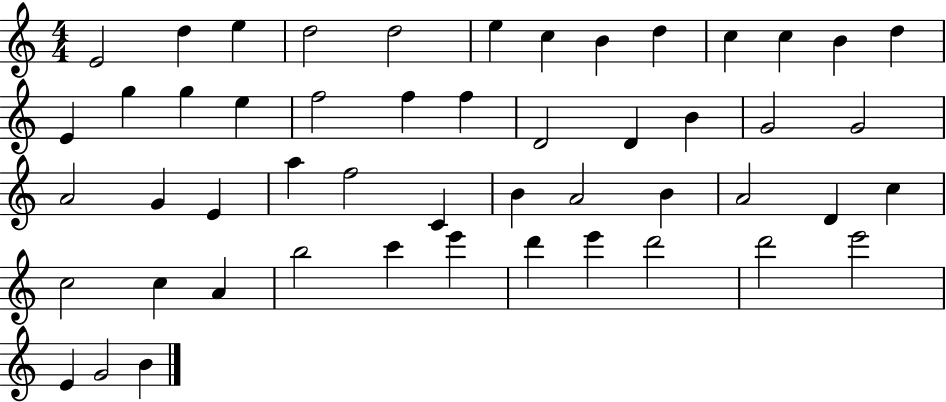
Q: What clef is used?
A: treble